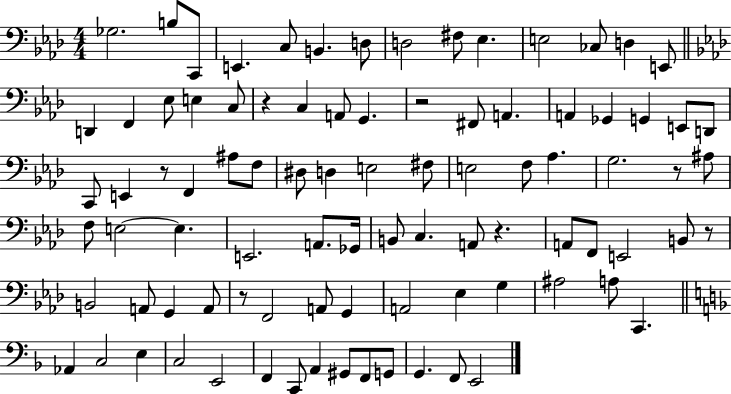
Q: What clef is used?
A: bass